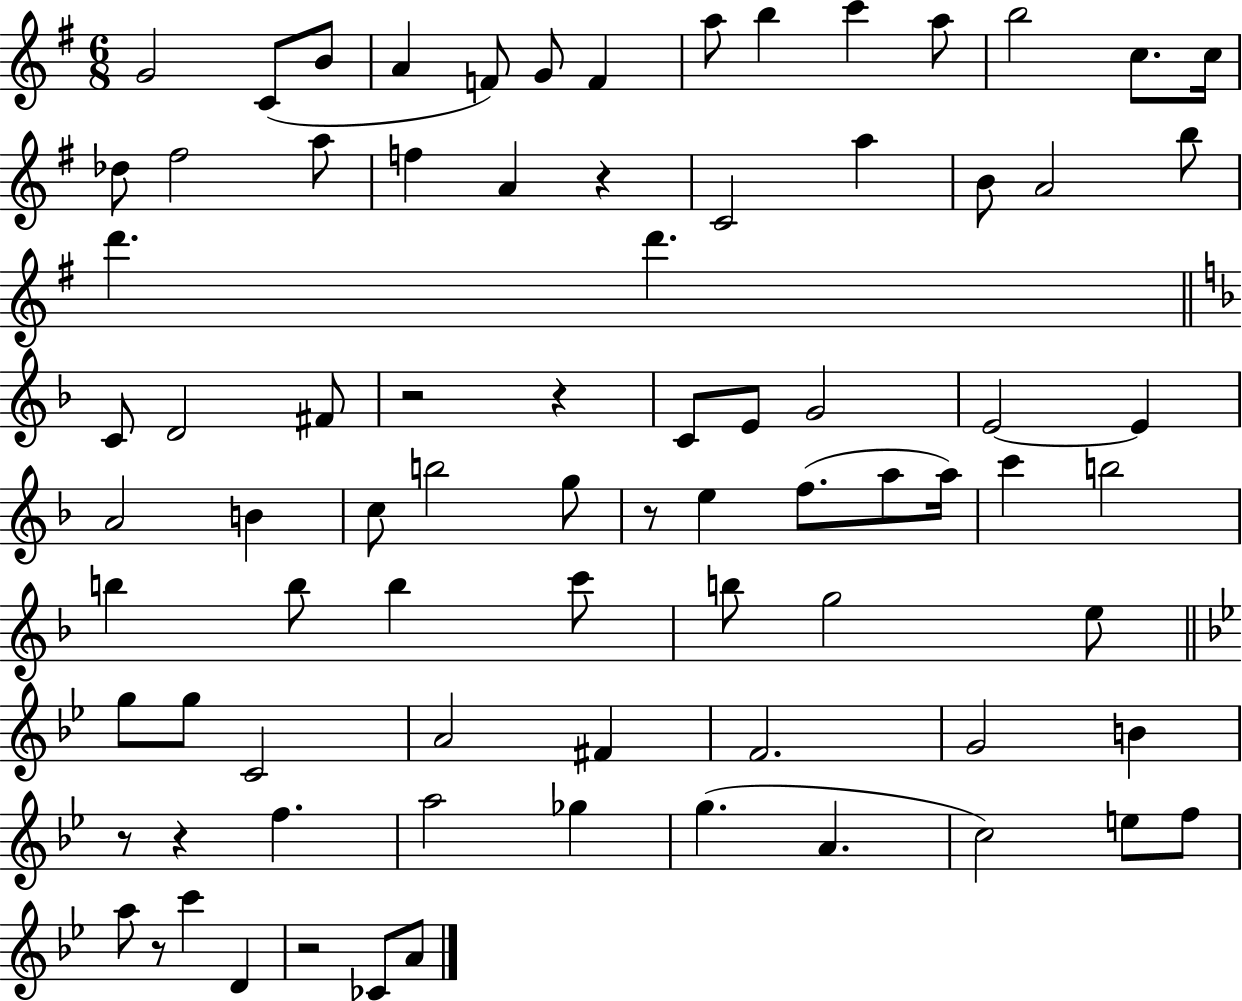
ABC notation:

X:1
T:
M:6/8
L:1/8
K:G
G4 (C B | A2 =F) G =F2 | a b2 c'2 a | b4 c3/2 c/2 |
_d f4 a | =f2 A2 z2 | C4 a2 | B A4 b |
d'3 d'3 ||
K:F
C D4 ^F | z4 z2 | C E G4 | E4- E2 |
A4 =B2 | c =b4 g | z e2 (f3/2 a a/2) | c'2 =b4 |
=b2 =b =b2 c' | =b g4 e ||
K:Bb
g g C4 | A4 ^F2 | F6 | G4 =B2 |
z z2 f3 | a4 _g2 | (g3 A3 | c4) =e f |
a z c'2 D2 | z4 _C A |]